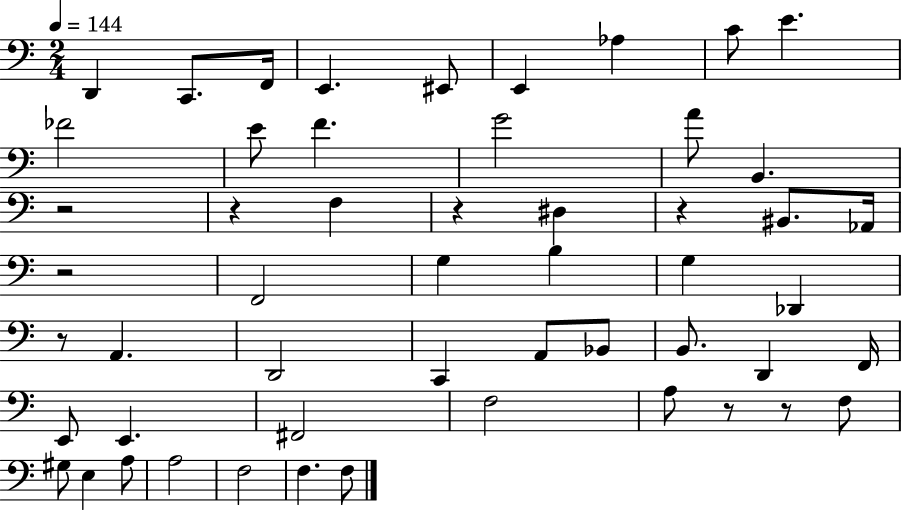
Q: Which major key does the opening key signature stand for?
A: C major